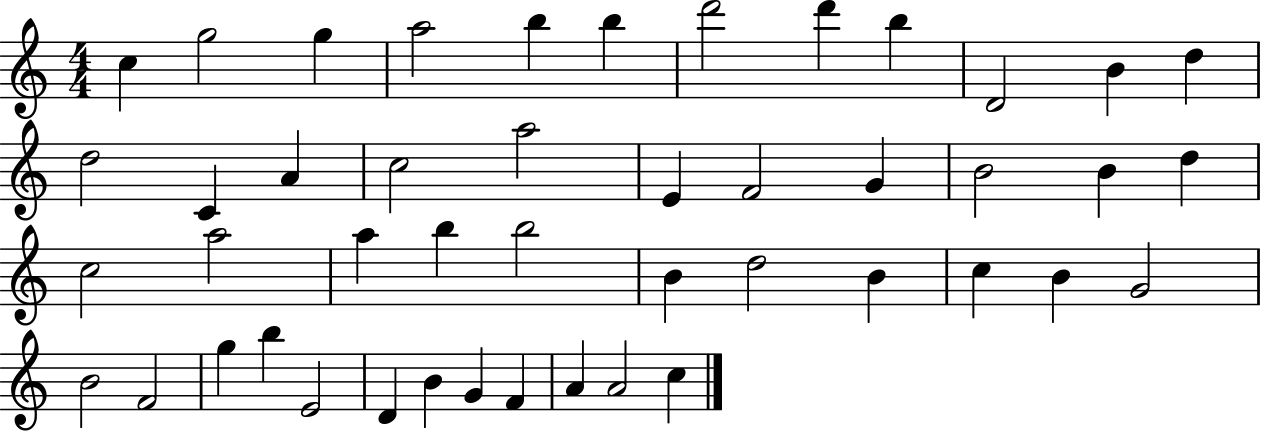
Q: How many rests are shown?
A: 0